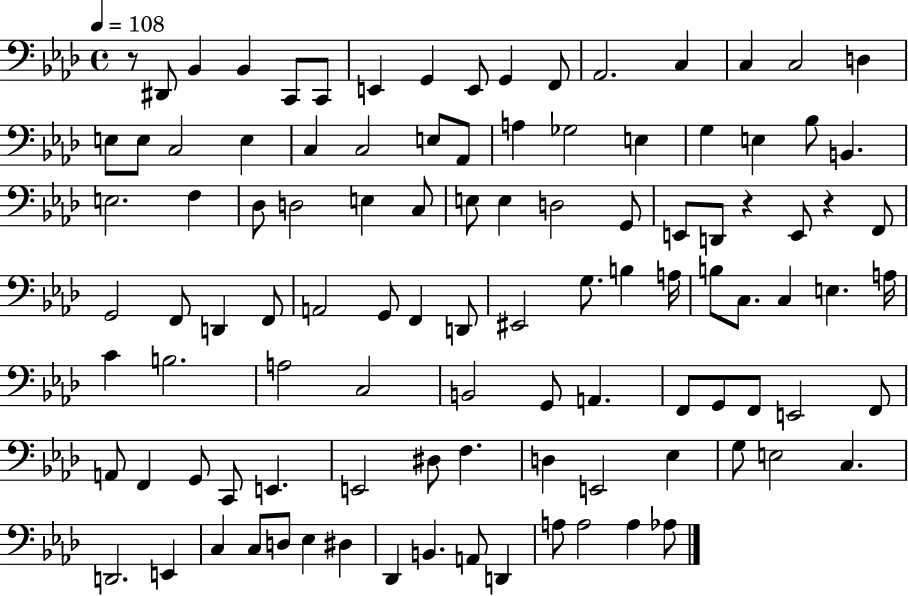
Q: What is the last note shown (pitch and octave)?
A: Ab3